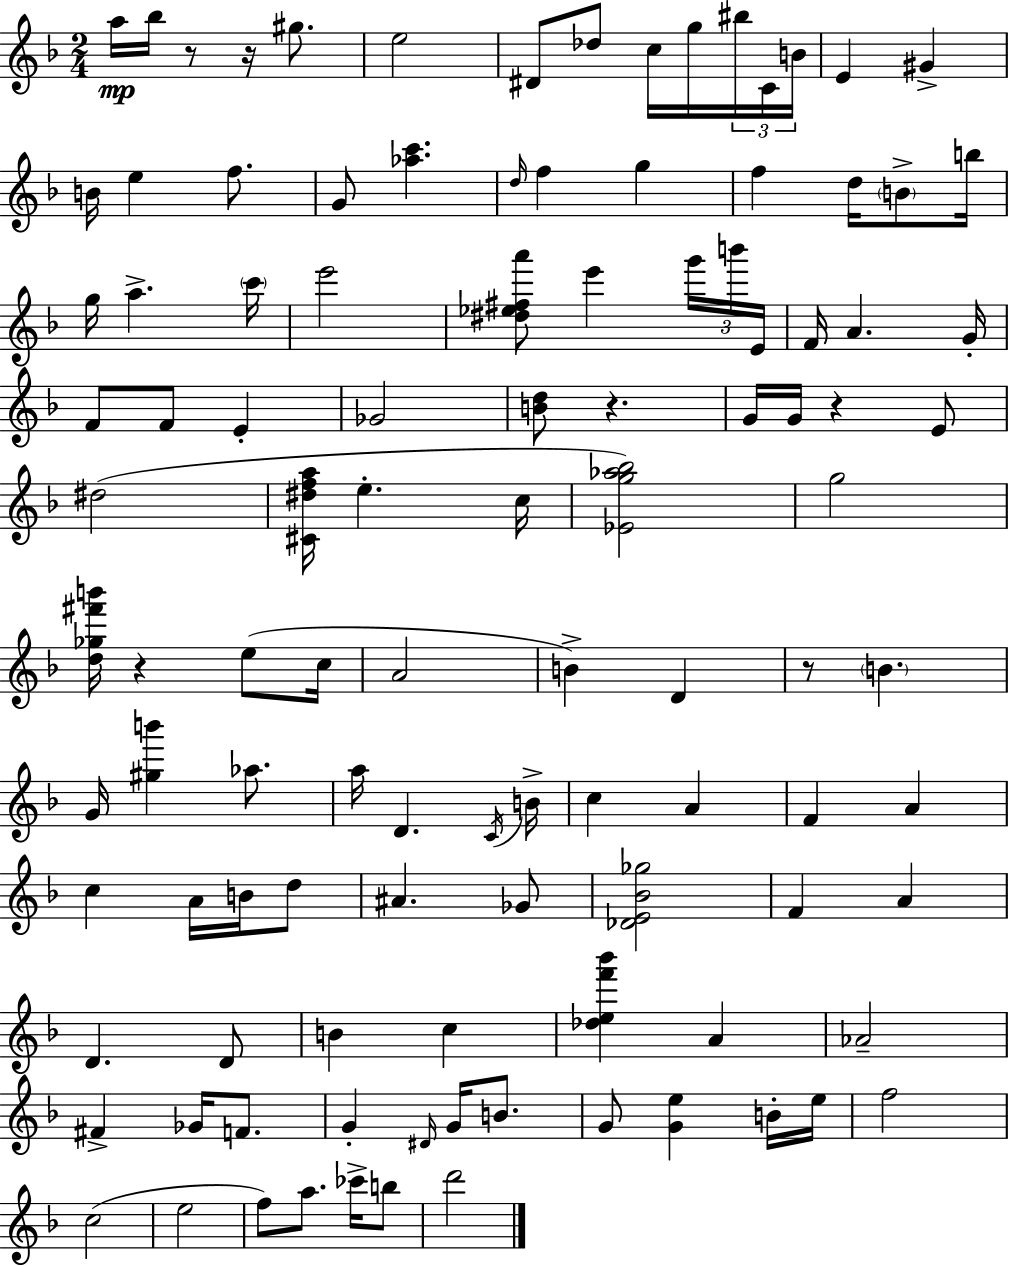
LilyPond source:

{
  \clef treble
  \numericTimeSignature
  \time 2/4
  \key f \major
  a''16\mp bes''16 r8 r16 gis''8. | e''2 | dis'8 des''8 c''16 g''16 \tuplet 3/2 { bis''16 c'16 b'16 } | e'4 gis'4-> | \break b'16 e''4 f''8. | g'8 <aes'' c'''>4. | \grace { d''16 } f''4 g''4 | f''4 d''16 \parenthesize b'8-> b''16 | \break g''16 a''4.-> \parenthesize c'''16 | e'''2 | <dis'' ees'' fis'' a'''>8 e'''4 \tuplet 3/2 { g'''16 b'''16 e'16 } | f'16 a'4. g'16-. | \break f'8 f'8 e'4-. | ges'2 | <b' d''>8 r4. | g'16 g'16 r4 e'8 | \break dis''2( | <cis' dis'' f'' a''>16 e''4.-. c''16 | <ees' g'' aes'' bes''>2) | g''2 | \break <d'' ges'' fis''' b'''>16 r4 e''8( c''16 | a'2 | b'4->) d'4 | r8 \parenthesize b'4. | \break g'16 <gis'' b'''>4 aes''8. | a''16 d'4. \acciaccatura { c'16 } b'16-> | c''4 a'4 | f'4 a'4 | \break c''4 a'16 b'16 d''8 | ais'4. ges'8 | <des' e' bes' ges''>2 | f'4 a'4 | \break d'4. d'8 | b'4 c''4 | <des'' e'' f''' bes'''>4 a'4 | aes'2-- | \break fis'4-> ges'16 f'8. | g'4-. \grace { dis'16 } g'16 b'8. | g'8 <g' e''>4 b'16-. e''16 | f''2 | \break c''2( | e''2 | f''8) a''8. ces'''16-> b''8 | d'''2 | \break \bar "|."
}